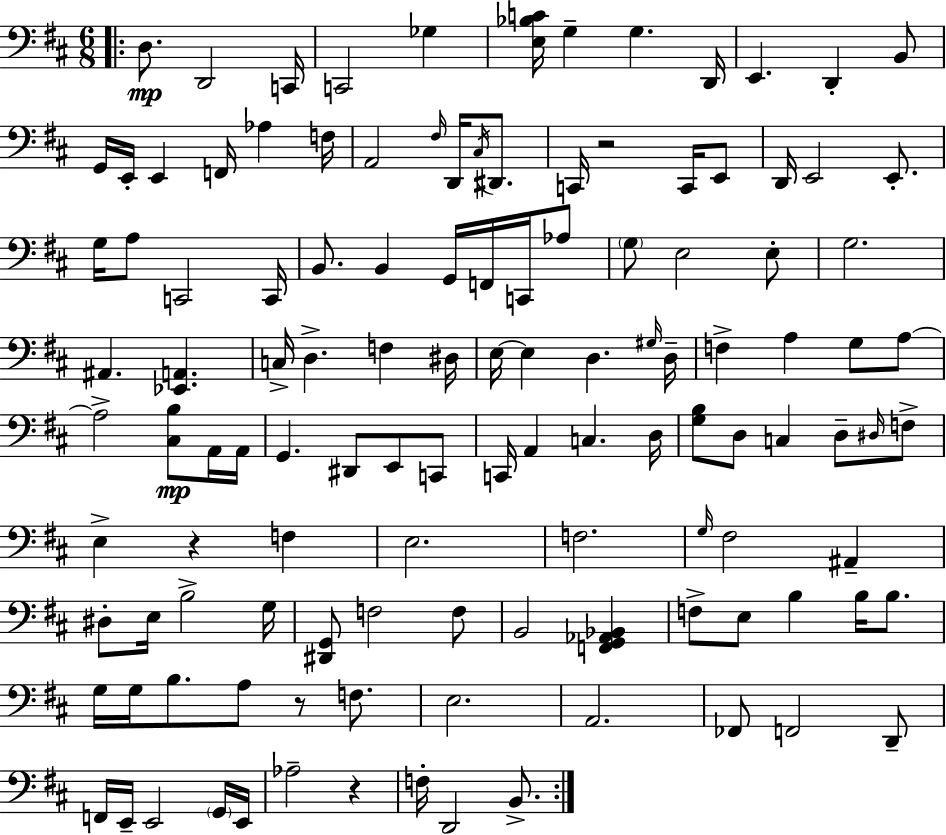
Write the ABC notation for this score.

X:1
T:
M:6/8
L:1/8
K:D clef=bass
|: !mp!D,3/2 D,,4 =C,,/2 | =C,,4 _G,2 | [E,_B,=C]/2 !tenuto!G,2 G,3 D,,/2 | E,,3 .D,,2 B,, |
G,,/2 .E,,/2 E,,2 =F,,/2 _A,2 =F,/2 | A,,4 {F,/2} D,,/2 {/C,/2} ^D,,3/2 | =C,,/2 z4 =C,,/2 E,, | D,,/2 E,,4 .E,,3/2 |
G,/2 A, =C,,4 =C,,/2 | B,,3/2 B,,2 G,,/2 =F,,/2 =C,,/2 _A, | G, E,4 .E, | G,6 |
^A,,3 [_E,,=A,,]3 | !accent!=C,/2 !accent!D,3 =F,2 ^D,/2 | E,/2- E,2 D,3 {^G,/2} !tenuto!D,/2 | !accent!=F,2 A,2 G, A,- |
!accent!A,4 !mp![C,B,] A,,/2 A,,/2 | G,,3 ^D,, E,, =C,, | =C,,/2 A,,2 =C,3 D,/2 | [G,B,] D, =C,2 !tenuto!D, {^D,/2} !accent!=F, |
!accent!E,2 z2 =F,2 | E,6 | =F,6 | {G,/2} F,4 !tenuto!^A,,2 |
.^D, E,/2 !accent!B,4 G,/2 | [^D,,G,,] =F,4 =F, | B,,4 [=F,,G,,_A,,_B,,]2 | !accent!=F, E, B,2 B,/2 B,3/2 |
G,/2 G,/2 B,3/2 A, z =F,3/2 | E,6 | A,,6 | _F,, =F,,4 !tenuto!D,, |
=F,,/2 !tenuto!E,,/2 E,,4 G,,/2 E,,/2 | !tenuto!_A,4 z2 | .=F,/2 D,,4 !accent!B,,3/2 :|